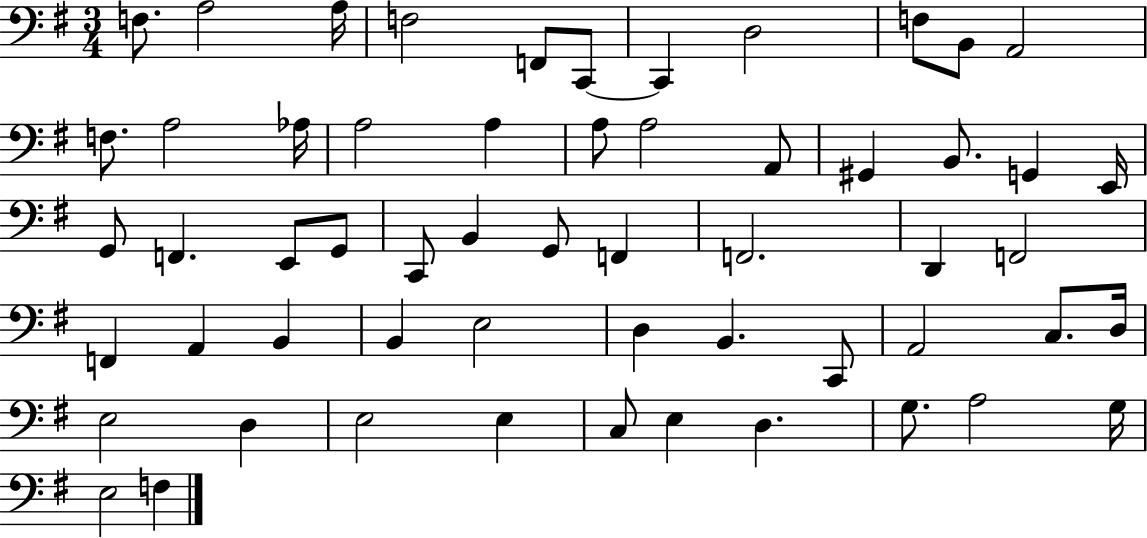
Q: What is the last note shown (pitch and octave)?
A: F3